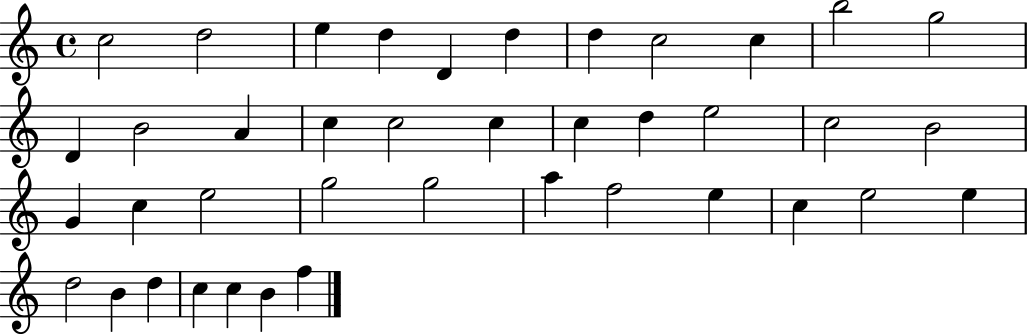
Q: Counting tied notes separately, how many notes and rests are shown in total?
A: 40